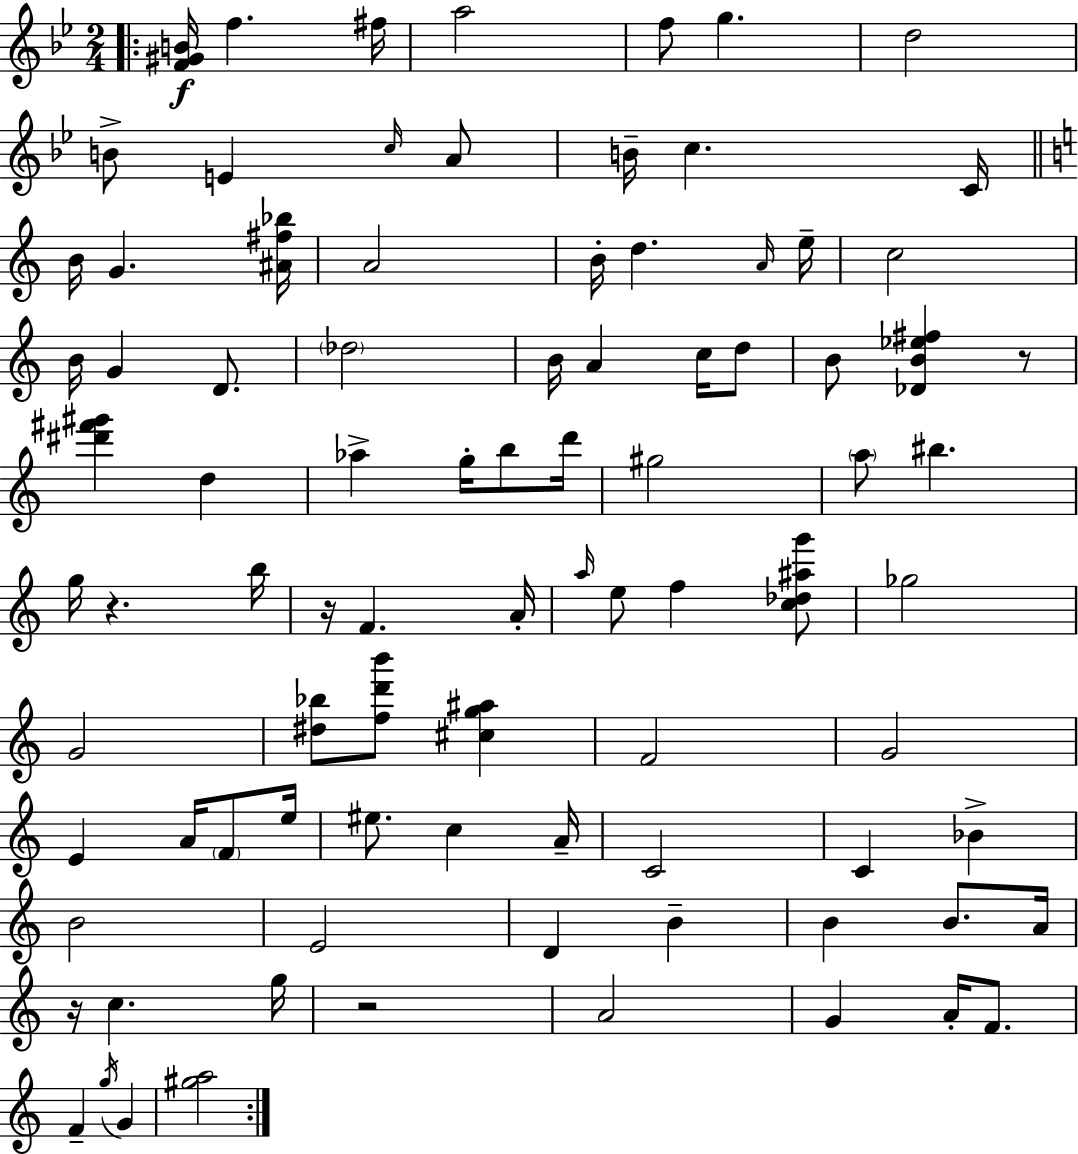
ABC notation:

X:1
T:
M:2/4
L:1/8
K:Bb
|: !f![F^G=B]/2 f3 ^f/2 | a4 | f g3 | d4 |
!accent!=B =E2 {c/2} A | !tenuto!=B/2 c3 C/2 ||
K:C
B/2 G3 [^A^f_b]/2 | A4 | .B/2 d3 {A/2} !tenuto!e/2 | c4 |
B/2 G2 D3/2 | _d4 | B/2 A2 c/2 d | B [_DB_e^f]2 z |
[^d'^f'^g']2 =d2 | !accent!_a2 .g/2 b d'/2 | ^g4 | a ^b3 |
g/2 z3 b/2 | z/2 F3 .A/2 | {a/2} e f2 [c_d^ag'] | _g4 |
G4 | [^d_b] [f=d'=b'] [^cg^a]2 | F4 | G4 |
E2 A/2 F e/2 | ^e3/2 c2 !tenuto!A/2 | C4 | C2 !accent!_B2 |
B4 | E4 | D2 !tenuto!B2 | B2 B3/2 A/2 |
z/2 c3 g/2 | z4 | A4 | G2 .A/2 F3/2 |
!tenuto!F2 {/g/2} G2 | [^ga]4 :|